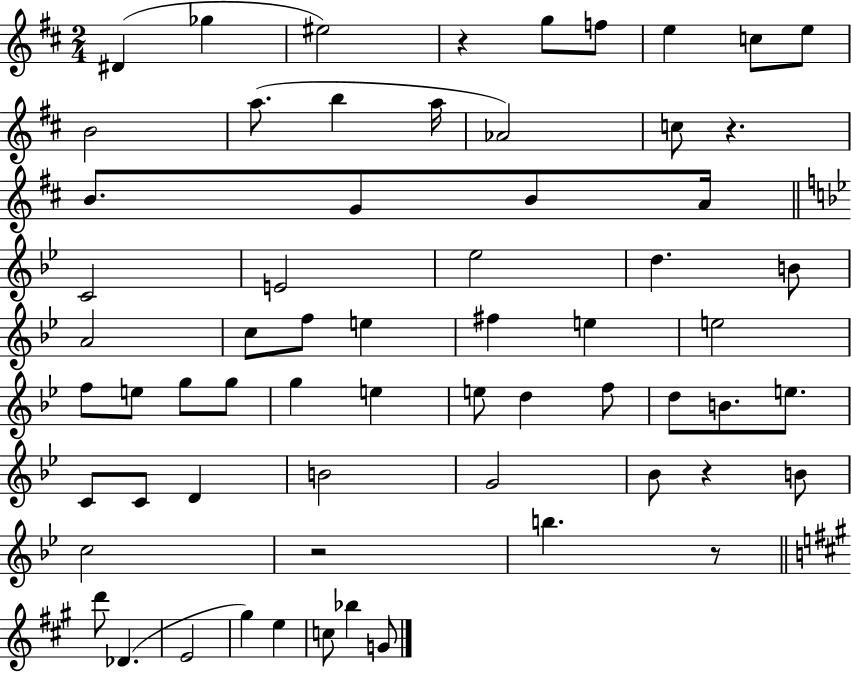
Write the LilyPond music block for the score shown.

{
  \clef treble
  \numericTimeSignature
  \time 2/4
  \key d \major
  dis'4( ges''4 | eis''2) | r4 g''8 f''8 | e''4 c''8 e''8 | \break b'2 | a''8.( b''4 a''16 | aes'2) | c''8 r4. | \break b'8. g'8 b'8 a'16 | \bar "||" \break \key bes \major c'2 | e'2 | ees''2 | d''4. b'8 | \break a'2 | c''8 f''8 e''4 | fis''4 e''4 | e''2 | \break f''8 e''8 g''8 g''8 | g''4 e''4 | e''8 d''4 f''8 | d''8 b'8. e''8. | \break c'8 c'8 d'4 | b'2 | g'2 | bes'8 r4 b'8 | \break c''2 | r2 | b''4. r8 | \bar "||" \break \key a \major d'''8 des'4.( | e'2 | gis''4) e''4 | c''8 bes''4 g'8 | \break \bar "|."
}